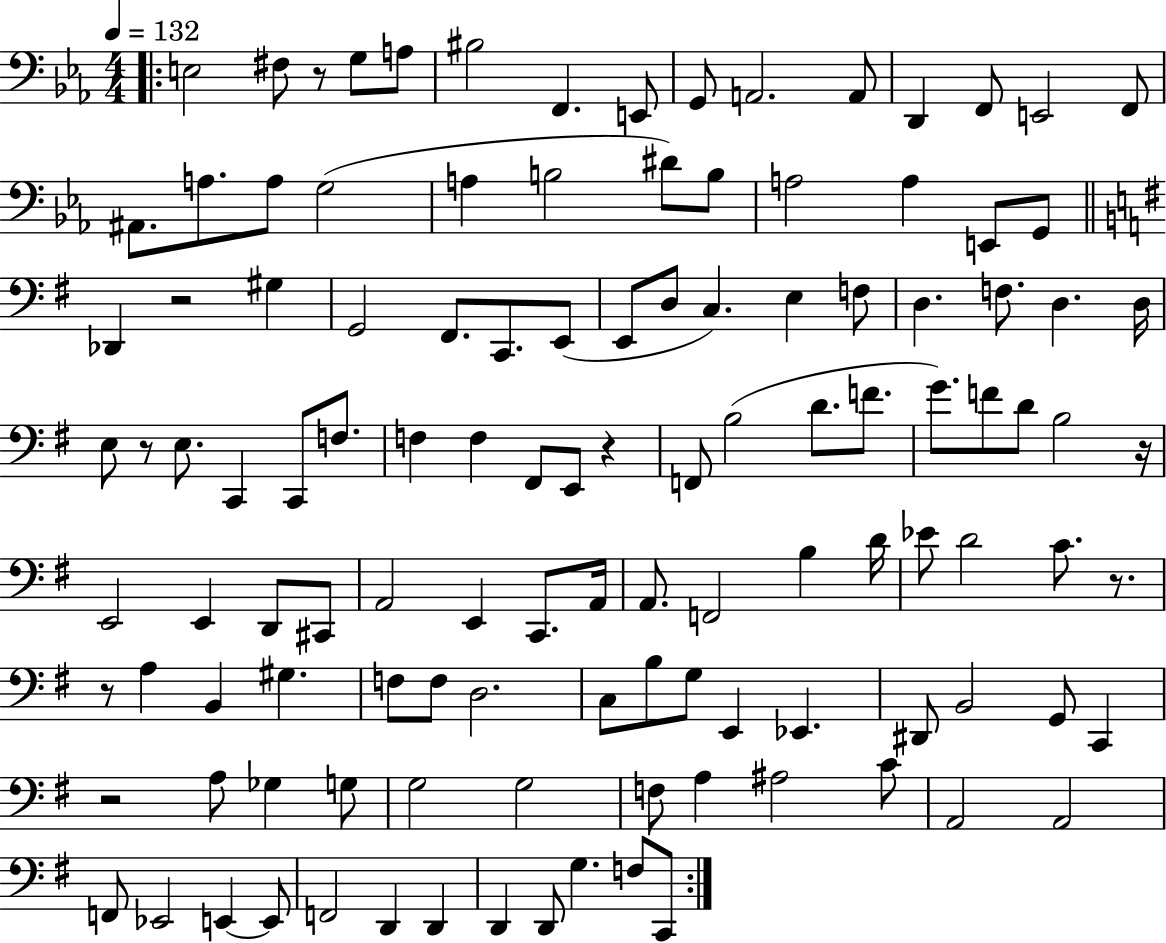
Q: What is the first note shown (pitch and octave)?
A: E3